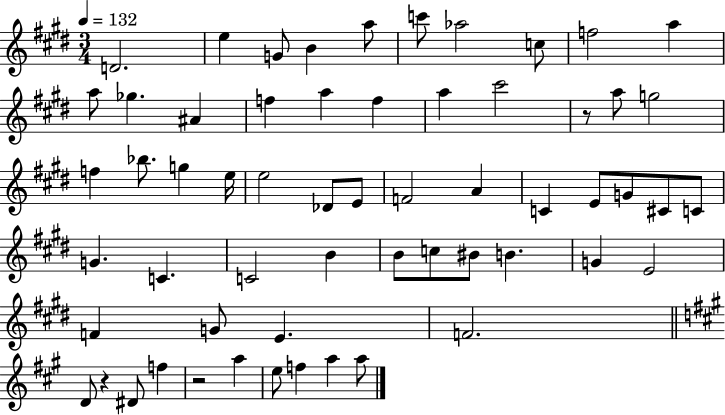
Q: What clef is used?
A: treble